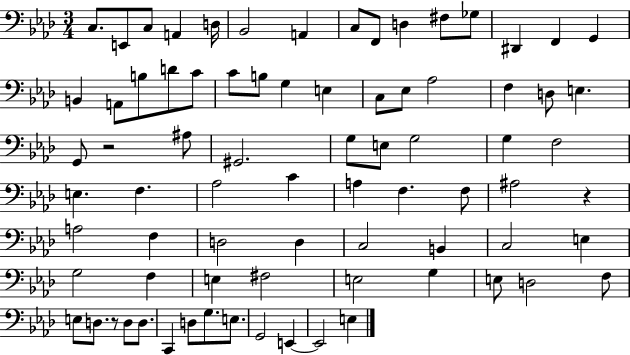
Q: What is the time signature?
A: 3/4